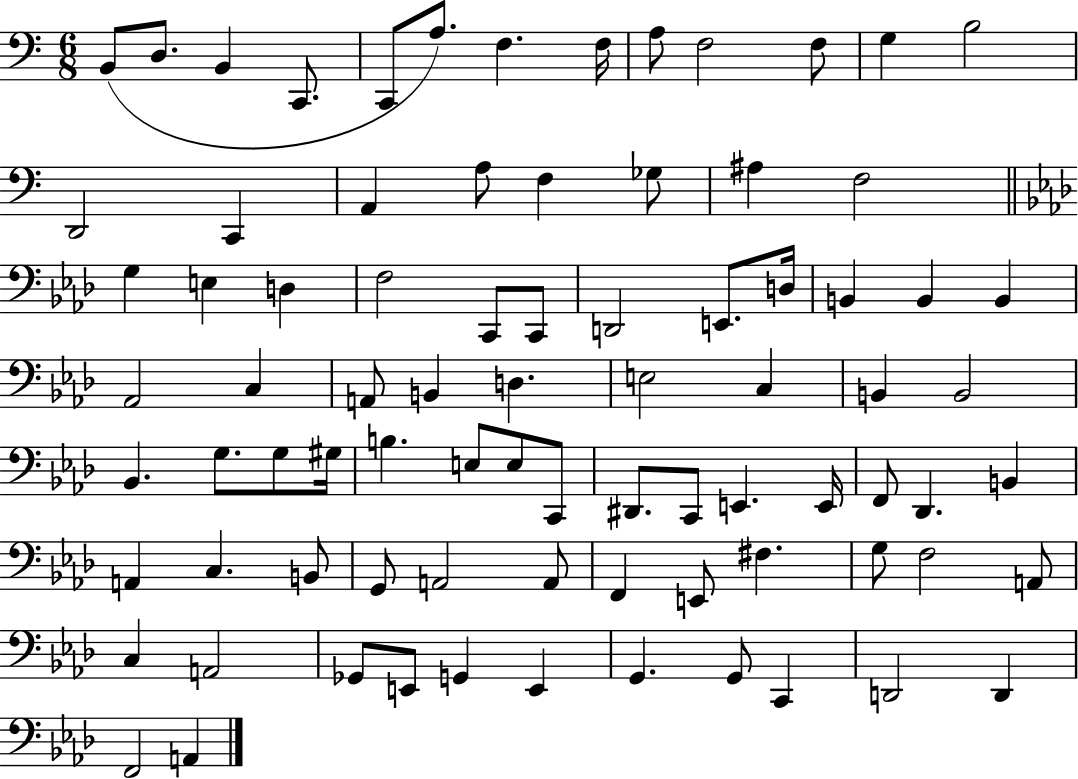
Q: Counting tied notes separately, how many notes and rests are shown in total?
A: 82